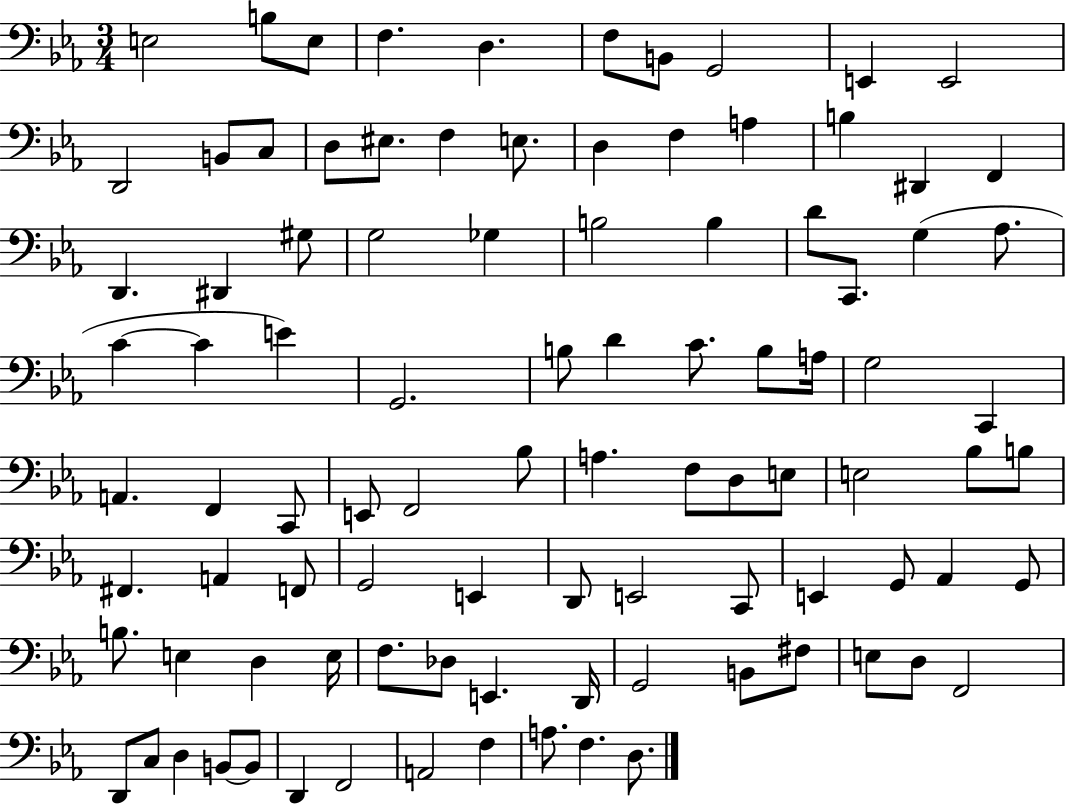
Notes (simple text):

E3/h B3/e E3/e F3/q. D3/q. F3/e B2/e G2/h E2/q E2/h D2/h B2/e C3/e D3/e E#3/e. F3/q E3/e. D3/q F3/q A3/q B3/q D#2/q F2/q D2/q. D#2/q G#3/e G3/h Gb3/q B3/h B3/q D4/e C2/e. G3/q Ab3/e. C4/q C4/q E4/q G2/h. B3/e D4/q C4/e. B3/e A3/s G3/h C2/q A2/q. F2/q C2/e E2/e F2/h Bb3/e A3/q. F3/e D3/e E3/e E3/h Bb3/e B3/e F#2/q. A2/q F2/e G2/h E2/q D2/e E2/h C2/e E2/q G2/e Ab2/q G2/e B3/e. E3/q D3/q E3/s F3/e. Db3/e E2/q. D2/s G2/h B2/e F#3/e E3/e D3/e F2/h D2/e C3/e D3/q B2/e B2/e D2/q F2/h A2/h F3/q A3/e. F3/q. D3/e.